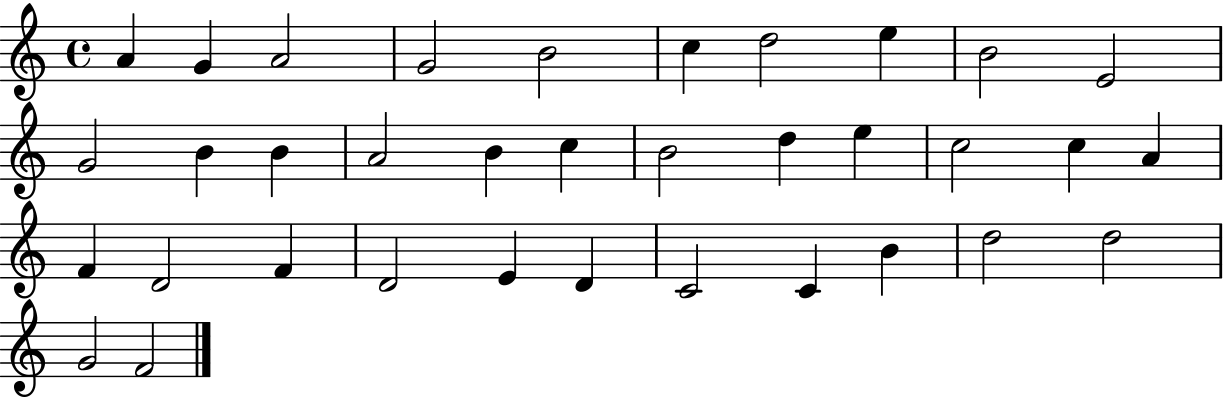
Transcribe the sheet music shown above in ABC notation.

X:1
T:
M:C
L:1/8
K:C
A2 G2 A4 | G4 B4 | c2 d4 e2 | B4 E4 |
G4 B2 B2 | A4 B2 c2 | B4 d2 e2 | c4 c2 A2 |
F2 D4 F2 | D4 E2 D2 | C4 C2 B2 | d4 d4 |
G4 F4 |]